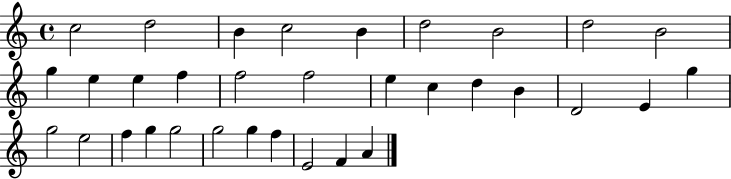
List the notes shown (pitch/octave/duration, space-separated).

C5/h D5/h B4/q C5/h B4/q D5/h B4/h D5/h B4/h G5/q E5/q E5/q F5/q F5/h F5/h E5/q C5/q D5/q B4/q D4/h E4/q G5/q G5/h E5/h F5/q G5/q G5/h G5/h G5/q F5/q E4/h F4/q A4/q